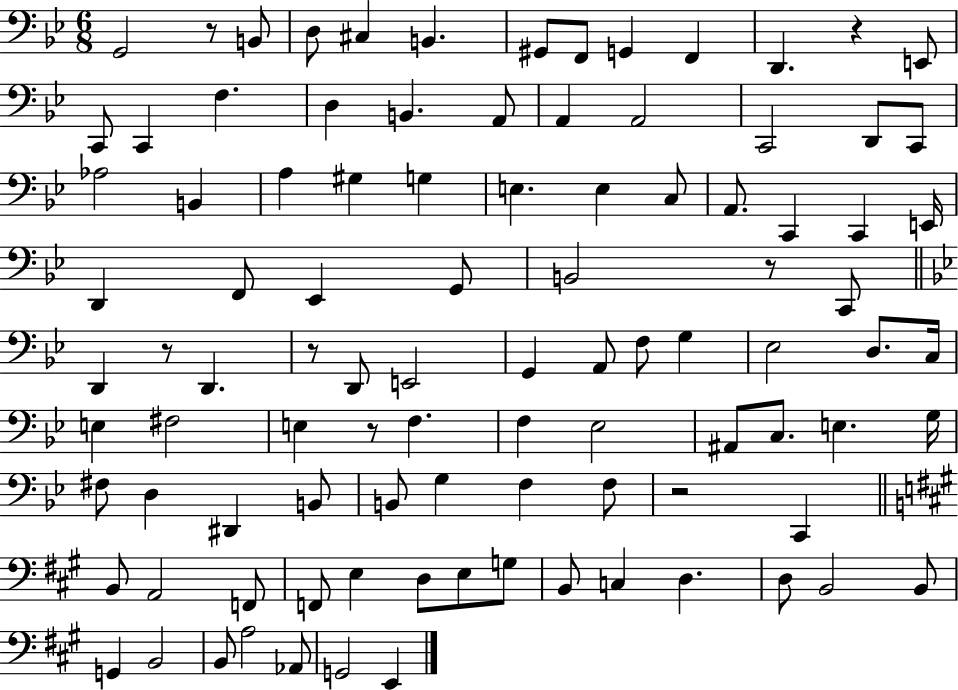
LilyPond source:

{
  \clef bass
  \numericTimeSignature
  \time 6/8
  \key bes \major
  g,2 r8 b,8 | d8 cis4 b,4. | gis,8 f,8 g,4 f,4 | d,4. r4 e,8 | \break c,8 c,4 f4. | d4 b,4. a,8 | a,4 a,2 | c,2 d,8 c,8 | \break aes2 b,4 | a4 gis4 g4 | e4. e4 c8 | a,8. c,4 c,4 e,16 | \break d,4 f,8 ees,4 g,8 | b,2 r8 c,8 | \bar "||" \break \key g \minor d,4 r8 d,4. | r8 d,8 e,2 | g,4 a,8 f8 g4 | ees2 d8. c16 | \break e4 fis2 | e4 r8 f4. | f4 ees2 | ais,8 c8. e4. g16 | \break fis8 d4 dis,4 b,8 | b,8 g4 f4 f8 | r2 c,4 | \bar "||" \break \key a \major b,8 a,2 f,8 | f,8 e4 d8 e8 g8 | b,8 c4 d4. | d8 b,2 b,8 | \break g,4 b,2 | b,8 a2 aes,8 | g,2 e,4 | \bar "|."
}